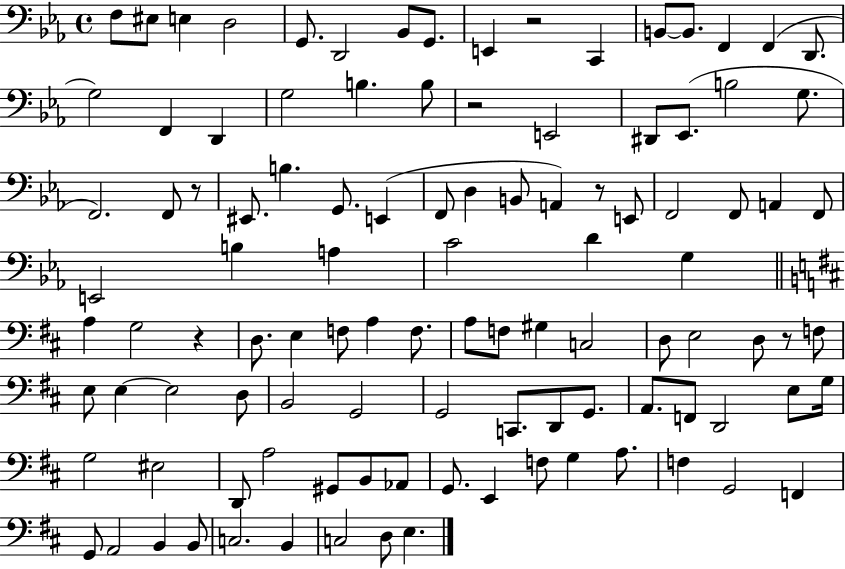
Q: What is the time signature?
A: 4/4